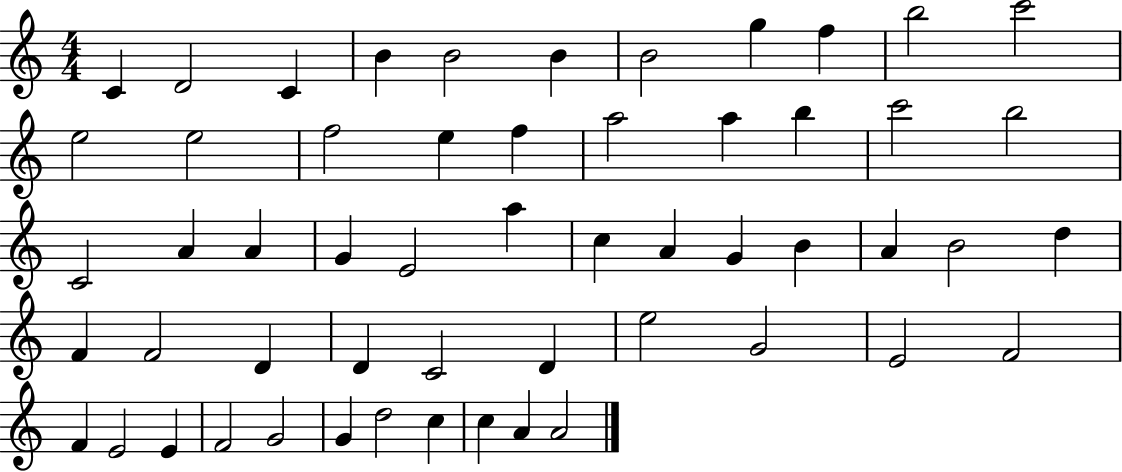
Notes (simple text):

C4/q D4/h C4/q B4/q B4/h B4/q B4/h G5/q F5/q B5/h C6/h E5/h E5/h F5/h E5/q F5/q A5/h A5/q B5/q C6/h B5/h C4/h A4/q A4/q G4/q E4/h A5/q C5/q A4/q G4/q B4/q A4/q B4/h D5/q F4/q F4/h D4/q D4/q C4/h D4/q E5/h G4/h E4/h F4/h F4/q E4/h E4/q F4/h G4/h G4/q D5/h C5/q C5/q A4/q A4/h